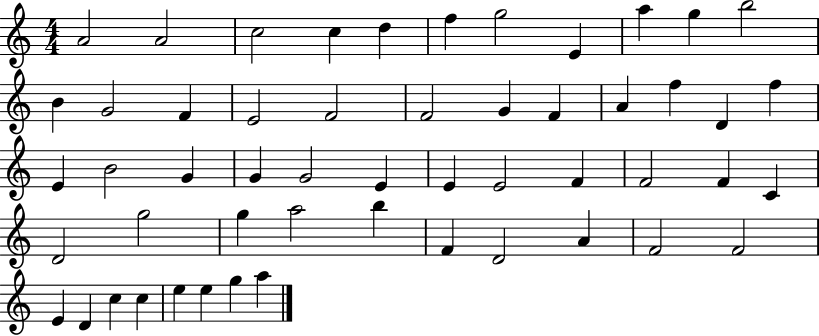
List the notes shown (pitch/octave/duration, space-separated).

A4/h A4/h C5/h C5/q D5/q F5/q G5/h E4/q A5/q G5/q B5/h B4/q G4/h F4/q E4/h F4/h F4/h G4/q F4/q A4/q F5/q D4/q F5/q E4/q B4/h G4/q G4/q G4/h E4/q E4/q E4/h F4/q F4/h F4/q C4/q D4/h G5/h G5/q A5/h B5/q F4/q D4/h A4/q F4/h F4/h E4/q D4/q C5/q C5/q E5/q E5/q G5/q A5/q